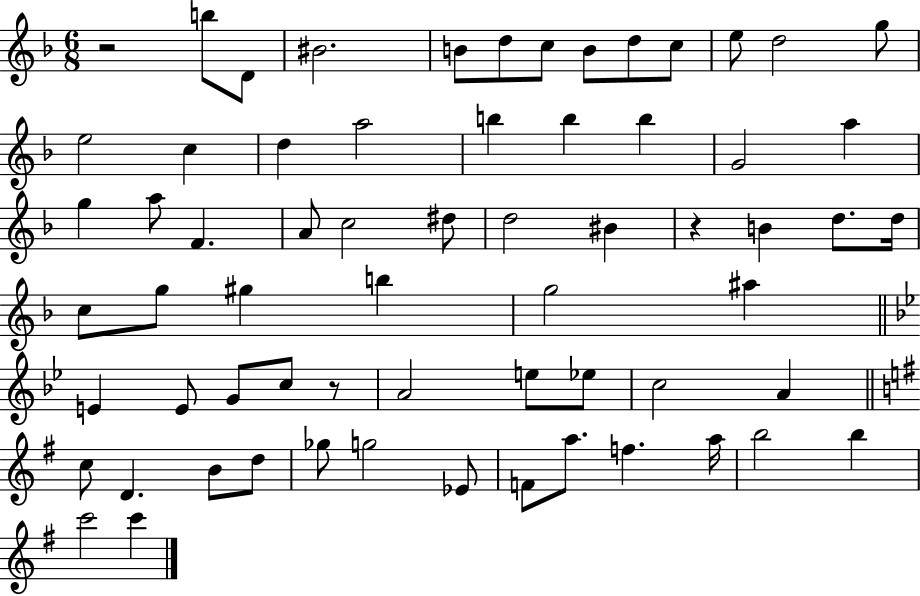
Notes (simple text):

R/h B5/e D4/e B#4/h. B4/e D5/e C5/e B4/e D5/e C5/e E5/e D5/h G5/e E5/h C5/q D5/q A5/h B5/q B5/q B5/q G4/h A5/q G5/q A5/e F4/q. A4/e C5/h D#5/e D5/h B#4/q R/q B4/q D5/e. D5/s C5/e G5/e G#5/q B5/q G5/h A#5/q E4/q E4/e G4/e C5/e R/e A4/h E5/e Eb5/e C5/h A4/q C5/e D4/q. B4/e D5/e Gb5/e G5/h Eb4/e F4/e A5/e. F5/q. A5/s B5/h B5/q C6/h C6/q